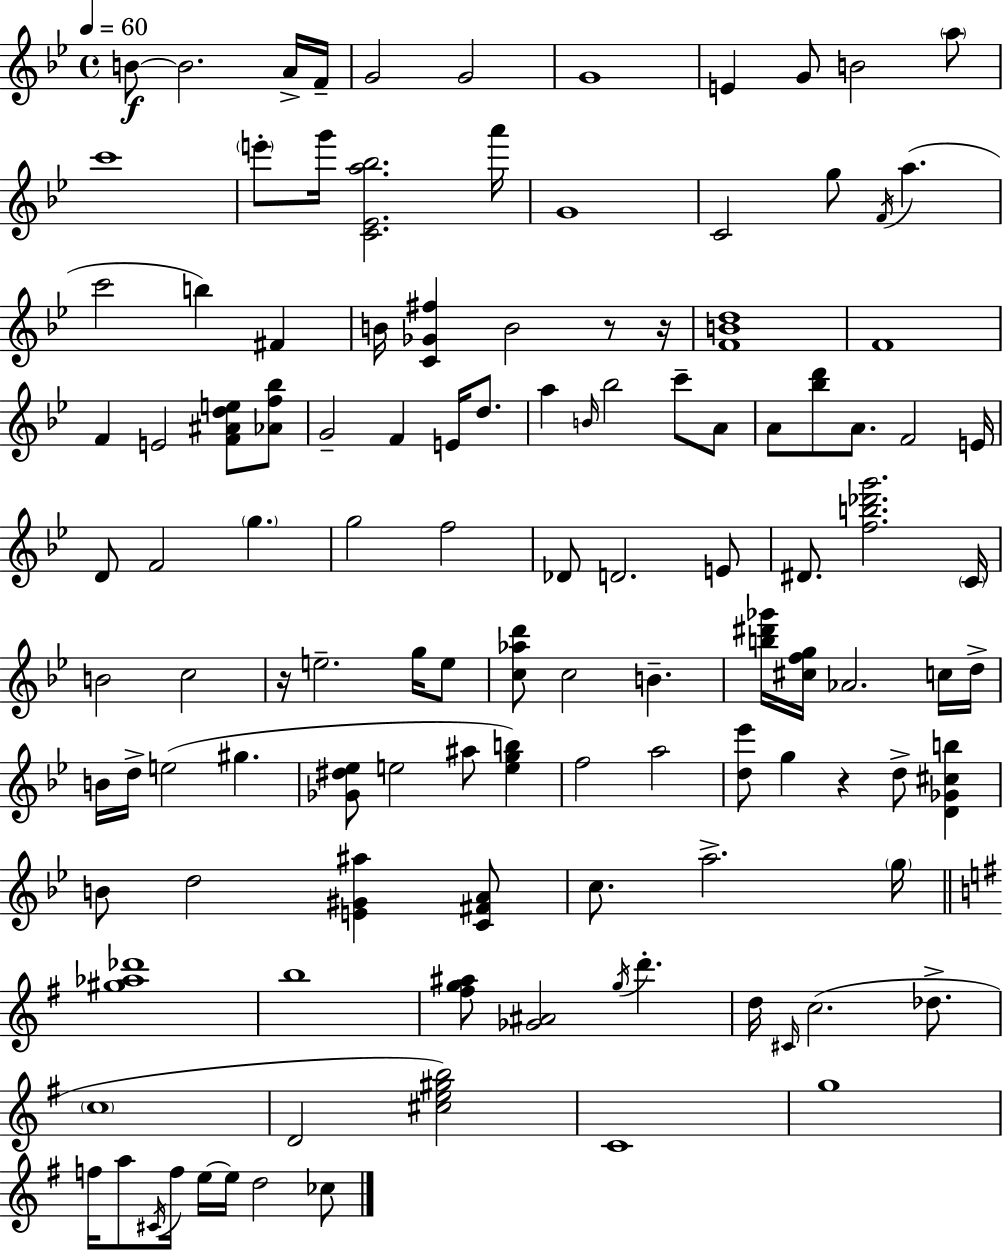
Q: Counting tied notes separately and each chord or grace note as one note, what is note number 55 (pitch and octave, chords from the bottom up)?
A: E4